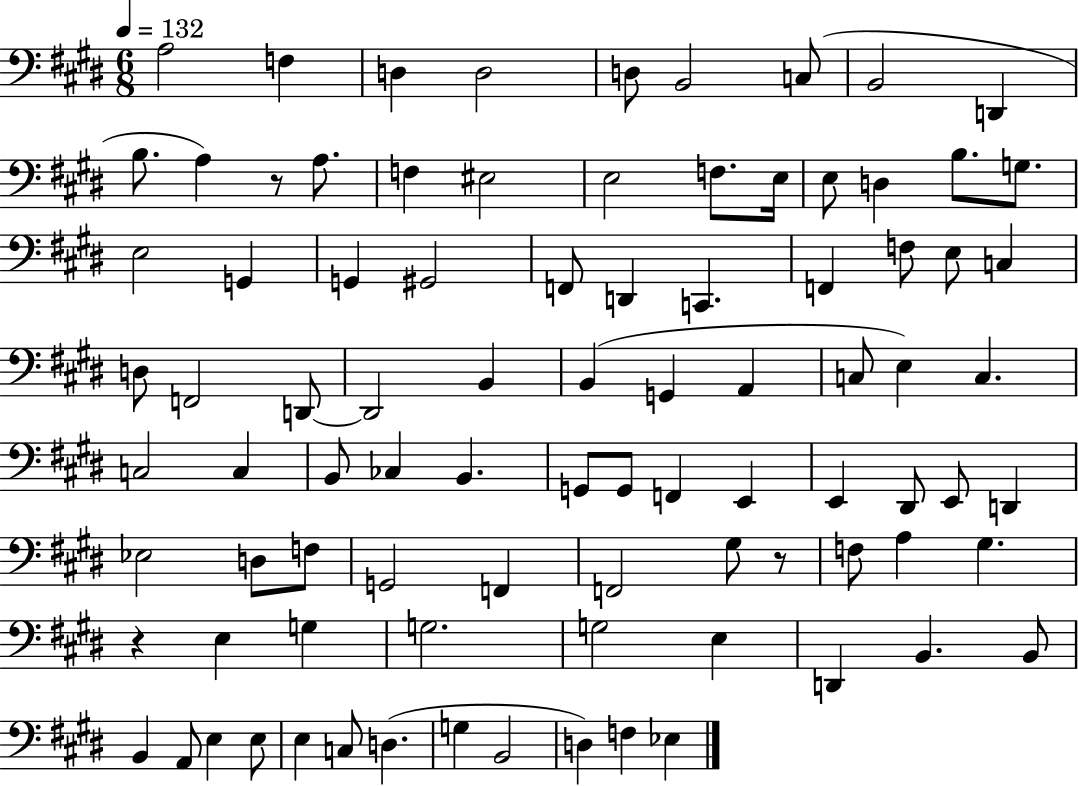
{
  \clef bass
  \numericTimeSignature
  \time 6/8
  \key e \major
  \tempo 4 = 132
  a2 f4 | d4 d2 | d8 b,2 c8( | b,2 d,4 | \break b8. a4) r8 a8. | f4 eis2 | e2 f8. e16 | e8 d4 b8. g8. | \break e2 g,4 | g,4 gis,2 | f,8 d,4 c,4. | f,4 f8 e8 c4 | \break d8 f,2 d,8~ | d,2 b,4 | b,4( g,4 a,4 | c8 e4) c4. | \break c2 c4 | b,8 ces4 b,4. | g,8 g,8 f,4 e,4 | e,4 dis,8 e,8 d,4 | \break ees2 d8 f8 | g,2 f,4 | f,2 gis8 r8 | f8 a4 gis4. | \break r4 e4 g4 | g2. | g2 e4 | d,4 b,4. b,8 | \break b,4 a,8 e4 e8 | e4 c8 d4.( | g4 b,2 | d4) f4 ees4 | \break \bar "|."
}